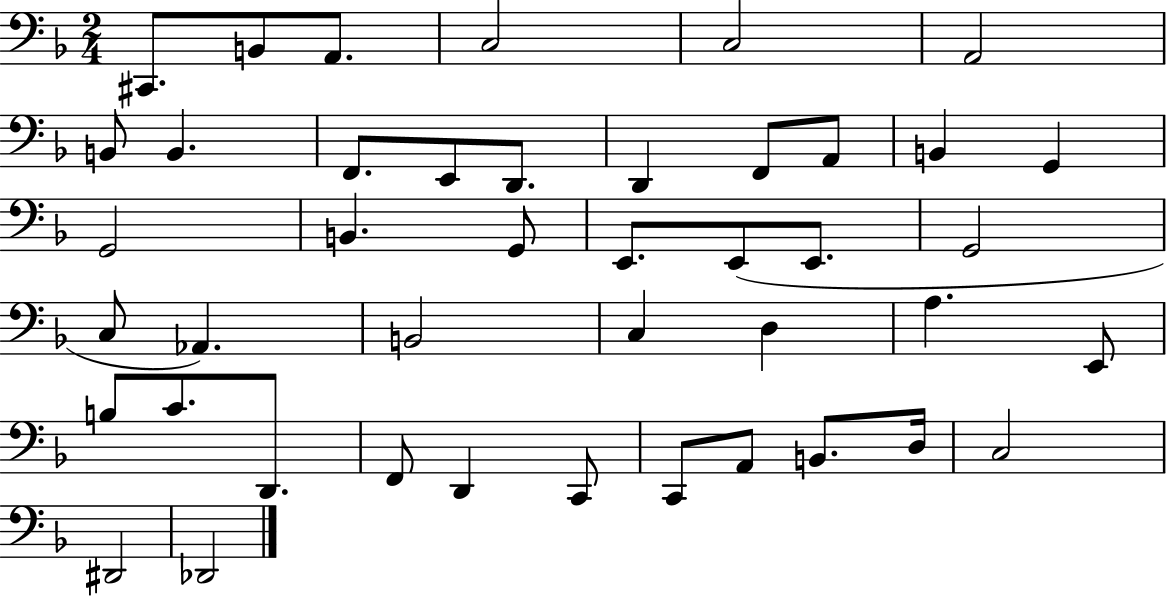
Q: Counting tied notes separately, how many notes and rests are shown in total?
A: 43